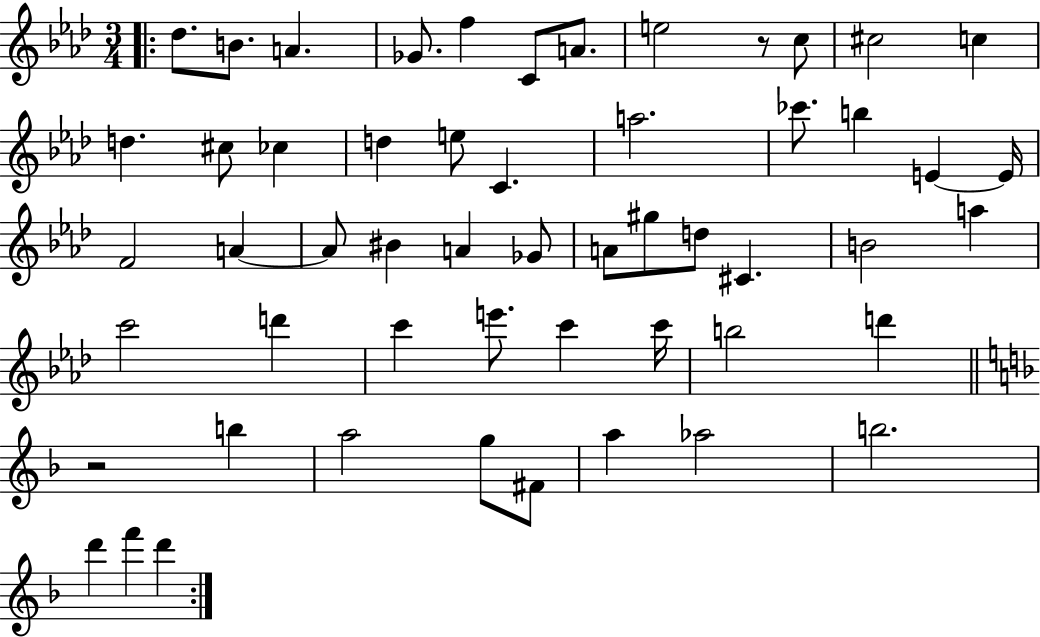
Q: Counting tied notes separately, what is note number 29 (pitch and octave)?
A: A4